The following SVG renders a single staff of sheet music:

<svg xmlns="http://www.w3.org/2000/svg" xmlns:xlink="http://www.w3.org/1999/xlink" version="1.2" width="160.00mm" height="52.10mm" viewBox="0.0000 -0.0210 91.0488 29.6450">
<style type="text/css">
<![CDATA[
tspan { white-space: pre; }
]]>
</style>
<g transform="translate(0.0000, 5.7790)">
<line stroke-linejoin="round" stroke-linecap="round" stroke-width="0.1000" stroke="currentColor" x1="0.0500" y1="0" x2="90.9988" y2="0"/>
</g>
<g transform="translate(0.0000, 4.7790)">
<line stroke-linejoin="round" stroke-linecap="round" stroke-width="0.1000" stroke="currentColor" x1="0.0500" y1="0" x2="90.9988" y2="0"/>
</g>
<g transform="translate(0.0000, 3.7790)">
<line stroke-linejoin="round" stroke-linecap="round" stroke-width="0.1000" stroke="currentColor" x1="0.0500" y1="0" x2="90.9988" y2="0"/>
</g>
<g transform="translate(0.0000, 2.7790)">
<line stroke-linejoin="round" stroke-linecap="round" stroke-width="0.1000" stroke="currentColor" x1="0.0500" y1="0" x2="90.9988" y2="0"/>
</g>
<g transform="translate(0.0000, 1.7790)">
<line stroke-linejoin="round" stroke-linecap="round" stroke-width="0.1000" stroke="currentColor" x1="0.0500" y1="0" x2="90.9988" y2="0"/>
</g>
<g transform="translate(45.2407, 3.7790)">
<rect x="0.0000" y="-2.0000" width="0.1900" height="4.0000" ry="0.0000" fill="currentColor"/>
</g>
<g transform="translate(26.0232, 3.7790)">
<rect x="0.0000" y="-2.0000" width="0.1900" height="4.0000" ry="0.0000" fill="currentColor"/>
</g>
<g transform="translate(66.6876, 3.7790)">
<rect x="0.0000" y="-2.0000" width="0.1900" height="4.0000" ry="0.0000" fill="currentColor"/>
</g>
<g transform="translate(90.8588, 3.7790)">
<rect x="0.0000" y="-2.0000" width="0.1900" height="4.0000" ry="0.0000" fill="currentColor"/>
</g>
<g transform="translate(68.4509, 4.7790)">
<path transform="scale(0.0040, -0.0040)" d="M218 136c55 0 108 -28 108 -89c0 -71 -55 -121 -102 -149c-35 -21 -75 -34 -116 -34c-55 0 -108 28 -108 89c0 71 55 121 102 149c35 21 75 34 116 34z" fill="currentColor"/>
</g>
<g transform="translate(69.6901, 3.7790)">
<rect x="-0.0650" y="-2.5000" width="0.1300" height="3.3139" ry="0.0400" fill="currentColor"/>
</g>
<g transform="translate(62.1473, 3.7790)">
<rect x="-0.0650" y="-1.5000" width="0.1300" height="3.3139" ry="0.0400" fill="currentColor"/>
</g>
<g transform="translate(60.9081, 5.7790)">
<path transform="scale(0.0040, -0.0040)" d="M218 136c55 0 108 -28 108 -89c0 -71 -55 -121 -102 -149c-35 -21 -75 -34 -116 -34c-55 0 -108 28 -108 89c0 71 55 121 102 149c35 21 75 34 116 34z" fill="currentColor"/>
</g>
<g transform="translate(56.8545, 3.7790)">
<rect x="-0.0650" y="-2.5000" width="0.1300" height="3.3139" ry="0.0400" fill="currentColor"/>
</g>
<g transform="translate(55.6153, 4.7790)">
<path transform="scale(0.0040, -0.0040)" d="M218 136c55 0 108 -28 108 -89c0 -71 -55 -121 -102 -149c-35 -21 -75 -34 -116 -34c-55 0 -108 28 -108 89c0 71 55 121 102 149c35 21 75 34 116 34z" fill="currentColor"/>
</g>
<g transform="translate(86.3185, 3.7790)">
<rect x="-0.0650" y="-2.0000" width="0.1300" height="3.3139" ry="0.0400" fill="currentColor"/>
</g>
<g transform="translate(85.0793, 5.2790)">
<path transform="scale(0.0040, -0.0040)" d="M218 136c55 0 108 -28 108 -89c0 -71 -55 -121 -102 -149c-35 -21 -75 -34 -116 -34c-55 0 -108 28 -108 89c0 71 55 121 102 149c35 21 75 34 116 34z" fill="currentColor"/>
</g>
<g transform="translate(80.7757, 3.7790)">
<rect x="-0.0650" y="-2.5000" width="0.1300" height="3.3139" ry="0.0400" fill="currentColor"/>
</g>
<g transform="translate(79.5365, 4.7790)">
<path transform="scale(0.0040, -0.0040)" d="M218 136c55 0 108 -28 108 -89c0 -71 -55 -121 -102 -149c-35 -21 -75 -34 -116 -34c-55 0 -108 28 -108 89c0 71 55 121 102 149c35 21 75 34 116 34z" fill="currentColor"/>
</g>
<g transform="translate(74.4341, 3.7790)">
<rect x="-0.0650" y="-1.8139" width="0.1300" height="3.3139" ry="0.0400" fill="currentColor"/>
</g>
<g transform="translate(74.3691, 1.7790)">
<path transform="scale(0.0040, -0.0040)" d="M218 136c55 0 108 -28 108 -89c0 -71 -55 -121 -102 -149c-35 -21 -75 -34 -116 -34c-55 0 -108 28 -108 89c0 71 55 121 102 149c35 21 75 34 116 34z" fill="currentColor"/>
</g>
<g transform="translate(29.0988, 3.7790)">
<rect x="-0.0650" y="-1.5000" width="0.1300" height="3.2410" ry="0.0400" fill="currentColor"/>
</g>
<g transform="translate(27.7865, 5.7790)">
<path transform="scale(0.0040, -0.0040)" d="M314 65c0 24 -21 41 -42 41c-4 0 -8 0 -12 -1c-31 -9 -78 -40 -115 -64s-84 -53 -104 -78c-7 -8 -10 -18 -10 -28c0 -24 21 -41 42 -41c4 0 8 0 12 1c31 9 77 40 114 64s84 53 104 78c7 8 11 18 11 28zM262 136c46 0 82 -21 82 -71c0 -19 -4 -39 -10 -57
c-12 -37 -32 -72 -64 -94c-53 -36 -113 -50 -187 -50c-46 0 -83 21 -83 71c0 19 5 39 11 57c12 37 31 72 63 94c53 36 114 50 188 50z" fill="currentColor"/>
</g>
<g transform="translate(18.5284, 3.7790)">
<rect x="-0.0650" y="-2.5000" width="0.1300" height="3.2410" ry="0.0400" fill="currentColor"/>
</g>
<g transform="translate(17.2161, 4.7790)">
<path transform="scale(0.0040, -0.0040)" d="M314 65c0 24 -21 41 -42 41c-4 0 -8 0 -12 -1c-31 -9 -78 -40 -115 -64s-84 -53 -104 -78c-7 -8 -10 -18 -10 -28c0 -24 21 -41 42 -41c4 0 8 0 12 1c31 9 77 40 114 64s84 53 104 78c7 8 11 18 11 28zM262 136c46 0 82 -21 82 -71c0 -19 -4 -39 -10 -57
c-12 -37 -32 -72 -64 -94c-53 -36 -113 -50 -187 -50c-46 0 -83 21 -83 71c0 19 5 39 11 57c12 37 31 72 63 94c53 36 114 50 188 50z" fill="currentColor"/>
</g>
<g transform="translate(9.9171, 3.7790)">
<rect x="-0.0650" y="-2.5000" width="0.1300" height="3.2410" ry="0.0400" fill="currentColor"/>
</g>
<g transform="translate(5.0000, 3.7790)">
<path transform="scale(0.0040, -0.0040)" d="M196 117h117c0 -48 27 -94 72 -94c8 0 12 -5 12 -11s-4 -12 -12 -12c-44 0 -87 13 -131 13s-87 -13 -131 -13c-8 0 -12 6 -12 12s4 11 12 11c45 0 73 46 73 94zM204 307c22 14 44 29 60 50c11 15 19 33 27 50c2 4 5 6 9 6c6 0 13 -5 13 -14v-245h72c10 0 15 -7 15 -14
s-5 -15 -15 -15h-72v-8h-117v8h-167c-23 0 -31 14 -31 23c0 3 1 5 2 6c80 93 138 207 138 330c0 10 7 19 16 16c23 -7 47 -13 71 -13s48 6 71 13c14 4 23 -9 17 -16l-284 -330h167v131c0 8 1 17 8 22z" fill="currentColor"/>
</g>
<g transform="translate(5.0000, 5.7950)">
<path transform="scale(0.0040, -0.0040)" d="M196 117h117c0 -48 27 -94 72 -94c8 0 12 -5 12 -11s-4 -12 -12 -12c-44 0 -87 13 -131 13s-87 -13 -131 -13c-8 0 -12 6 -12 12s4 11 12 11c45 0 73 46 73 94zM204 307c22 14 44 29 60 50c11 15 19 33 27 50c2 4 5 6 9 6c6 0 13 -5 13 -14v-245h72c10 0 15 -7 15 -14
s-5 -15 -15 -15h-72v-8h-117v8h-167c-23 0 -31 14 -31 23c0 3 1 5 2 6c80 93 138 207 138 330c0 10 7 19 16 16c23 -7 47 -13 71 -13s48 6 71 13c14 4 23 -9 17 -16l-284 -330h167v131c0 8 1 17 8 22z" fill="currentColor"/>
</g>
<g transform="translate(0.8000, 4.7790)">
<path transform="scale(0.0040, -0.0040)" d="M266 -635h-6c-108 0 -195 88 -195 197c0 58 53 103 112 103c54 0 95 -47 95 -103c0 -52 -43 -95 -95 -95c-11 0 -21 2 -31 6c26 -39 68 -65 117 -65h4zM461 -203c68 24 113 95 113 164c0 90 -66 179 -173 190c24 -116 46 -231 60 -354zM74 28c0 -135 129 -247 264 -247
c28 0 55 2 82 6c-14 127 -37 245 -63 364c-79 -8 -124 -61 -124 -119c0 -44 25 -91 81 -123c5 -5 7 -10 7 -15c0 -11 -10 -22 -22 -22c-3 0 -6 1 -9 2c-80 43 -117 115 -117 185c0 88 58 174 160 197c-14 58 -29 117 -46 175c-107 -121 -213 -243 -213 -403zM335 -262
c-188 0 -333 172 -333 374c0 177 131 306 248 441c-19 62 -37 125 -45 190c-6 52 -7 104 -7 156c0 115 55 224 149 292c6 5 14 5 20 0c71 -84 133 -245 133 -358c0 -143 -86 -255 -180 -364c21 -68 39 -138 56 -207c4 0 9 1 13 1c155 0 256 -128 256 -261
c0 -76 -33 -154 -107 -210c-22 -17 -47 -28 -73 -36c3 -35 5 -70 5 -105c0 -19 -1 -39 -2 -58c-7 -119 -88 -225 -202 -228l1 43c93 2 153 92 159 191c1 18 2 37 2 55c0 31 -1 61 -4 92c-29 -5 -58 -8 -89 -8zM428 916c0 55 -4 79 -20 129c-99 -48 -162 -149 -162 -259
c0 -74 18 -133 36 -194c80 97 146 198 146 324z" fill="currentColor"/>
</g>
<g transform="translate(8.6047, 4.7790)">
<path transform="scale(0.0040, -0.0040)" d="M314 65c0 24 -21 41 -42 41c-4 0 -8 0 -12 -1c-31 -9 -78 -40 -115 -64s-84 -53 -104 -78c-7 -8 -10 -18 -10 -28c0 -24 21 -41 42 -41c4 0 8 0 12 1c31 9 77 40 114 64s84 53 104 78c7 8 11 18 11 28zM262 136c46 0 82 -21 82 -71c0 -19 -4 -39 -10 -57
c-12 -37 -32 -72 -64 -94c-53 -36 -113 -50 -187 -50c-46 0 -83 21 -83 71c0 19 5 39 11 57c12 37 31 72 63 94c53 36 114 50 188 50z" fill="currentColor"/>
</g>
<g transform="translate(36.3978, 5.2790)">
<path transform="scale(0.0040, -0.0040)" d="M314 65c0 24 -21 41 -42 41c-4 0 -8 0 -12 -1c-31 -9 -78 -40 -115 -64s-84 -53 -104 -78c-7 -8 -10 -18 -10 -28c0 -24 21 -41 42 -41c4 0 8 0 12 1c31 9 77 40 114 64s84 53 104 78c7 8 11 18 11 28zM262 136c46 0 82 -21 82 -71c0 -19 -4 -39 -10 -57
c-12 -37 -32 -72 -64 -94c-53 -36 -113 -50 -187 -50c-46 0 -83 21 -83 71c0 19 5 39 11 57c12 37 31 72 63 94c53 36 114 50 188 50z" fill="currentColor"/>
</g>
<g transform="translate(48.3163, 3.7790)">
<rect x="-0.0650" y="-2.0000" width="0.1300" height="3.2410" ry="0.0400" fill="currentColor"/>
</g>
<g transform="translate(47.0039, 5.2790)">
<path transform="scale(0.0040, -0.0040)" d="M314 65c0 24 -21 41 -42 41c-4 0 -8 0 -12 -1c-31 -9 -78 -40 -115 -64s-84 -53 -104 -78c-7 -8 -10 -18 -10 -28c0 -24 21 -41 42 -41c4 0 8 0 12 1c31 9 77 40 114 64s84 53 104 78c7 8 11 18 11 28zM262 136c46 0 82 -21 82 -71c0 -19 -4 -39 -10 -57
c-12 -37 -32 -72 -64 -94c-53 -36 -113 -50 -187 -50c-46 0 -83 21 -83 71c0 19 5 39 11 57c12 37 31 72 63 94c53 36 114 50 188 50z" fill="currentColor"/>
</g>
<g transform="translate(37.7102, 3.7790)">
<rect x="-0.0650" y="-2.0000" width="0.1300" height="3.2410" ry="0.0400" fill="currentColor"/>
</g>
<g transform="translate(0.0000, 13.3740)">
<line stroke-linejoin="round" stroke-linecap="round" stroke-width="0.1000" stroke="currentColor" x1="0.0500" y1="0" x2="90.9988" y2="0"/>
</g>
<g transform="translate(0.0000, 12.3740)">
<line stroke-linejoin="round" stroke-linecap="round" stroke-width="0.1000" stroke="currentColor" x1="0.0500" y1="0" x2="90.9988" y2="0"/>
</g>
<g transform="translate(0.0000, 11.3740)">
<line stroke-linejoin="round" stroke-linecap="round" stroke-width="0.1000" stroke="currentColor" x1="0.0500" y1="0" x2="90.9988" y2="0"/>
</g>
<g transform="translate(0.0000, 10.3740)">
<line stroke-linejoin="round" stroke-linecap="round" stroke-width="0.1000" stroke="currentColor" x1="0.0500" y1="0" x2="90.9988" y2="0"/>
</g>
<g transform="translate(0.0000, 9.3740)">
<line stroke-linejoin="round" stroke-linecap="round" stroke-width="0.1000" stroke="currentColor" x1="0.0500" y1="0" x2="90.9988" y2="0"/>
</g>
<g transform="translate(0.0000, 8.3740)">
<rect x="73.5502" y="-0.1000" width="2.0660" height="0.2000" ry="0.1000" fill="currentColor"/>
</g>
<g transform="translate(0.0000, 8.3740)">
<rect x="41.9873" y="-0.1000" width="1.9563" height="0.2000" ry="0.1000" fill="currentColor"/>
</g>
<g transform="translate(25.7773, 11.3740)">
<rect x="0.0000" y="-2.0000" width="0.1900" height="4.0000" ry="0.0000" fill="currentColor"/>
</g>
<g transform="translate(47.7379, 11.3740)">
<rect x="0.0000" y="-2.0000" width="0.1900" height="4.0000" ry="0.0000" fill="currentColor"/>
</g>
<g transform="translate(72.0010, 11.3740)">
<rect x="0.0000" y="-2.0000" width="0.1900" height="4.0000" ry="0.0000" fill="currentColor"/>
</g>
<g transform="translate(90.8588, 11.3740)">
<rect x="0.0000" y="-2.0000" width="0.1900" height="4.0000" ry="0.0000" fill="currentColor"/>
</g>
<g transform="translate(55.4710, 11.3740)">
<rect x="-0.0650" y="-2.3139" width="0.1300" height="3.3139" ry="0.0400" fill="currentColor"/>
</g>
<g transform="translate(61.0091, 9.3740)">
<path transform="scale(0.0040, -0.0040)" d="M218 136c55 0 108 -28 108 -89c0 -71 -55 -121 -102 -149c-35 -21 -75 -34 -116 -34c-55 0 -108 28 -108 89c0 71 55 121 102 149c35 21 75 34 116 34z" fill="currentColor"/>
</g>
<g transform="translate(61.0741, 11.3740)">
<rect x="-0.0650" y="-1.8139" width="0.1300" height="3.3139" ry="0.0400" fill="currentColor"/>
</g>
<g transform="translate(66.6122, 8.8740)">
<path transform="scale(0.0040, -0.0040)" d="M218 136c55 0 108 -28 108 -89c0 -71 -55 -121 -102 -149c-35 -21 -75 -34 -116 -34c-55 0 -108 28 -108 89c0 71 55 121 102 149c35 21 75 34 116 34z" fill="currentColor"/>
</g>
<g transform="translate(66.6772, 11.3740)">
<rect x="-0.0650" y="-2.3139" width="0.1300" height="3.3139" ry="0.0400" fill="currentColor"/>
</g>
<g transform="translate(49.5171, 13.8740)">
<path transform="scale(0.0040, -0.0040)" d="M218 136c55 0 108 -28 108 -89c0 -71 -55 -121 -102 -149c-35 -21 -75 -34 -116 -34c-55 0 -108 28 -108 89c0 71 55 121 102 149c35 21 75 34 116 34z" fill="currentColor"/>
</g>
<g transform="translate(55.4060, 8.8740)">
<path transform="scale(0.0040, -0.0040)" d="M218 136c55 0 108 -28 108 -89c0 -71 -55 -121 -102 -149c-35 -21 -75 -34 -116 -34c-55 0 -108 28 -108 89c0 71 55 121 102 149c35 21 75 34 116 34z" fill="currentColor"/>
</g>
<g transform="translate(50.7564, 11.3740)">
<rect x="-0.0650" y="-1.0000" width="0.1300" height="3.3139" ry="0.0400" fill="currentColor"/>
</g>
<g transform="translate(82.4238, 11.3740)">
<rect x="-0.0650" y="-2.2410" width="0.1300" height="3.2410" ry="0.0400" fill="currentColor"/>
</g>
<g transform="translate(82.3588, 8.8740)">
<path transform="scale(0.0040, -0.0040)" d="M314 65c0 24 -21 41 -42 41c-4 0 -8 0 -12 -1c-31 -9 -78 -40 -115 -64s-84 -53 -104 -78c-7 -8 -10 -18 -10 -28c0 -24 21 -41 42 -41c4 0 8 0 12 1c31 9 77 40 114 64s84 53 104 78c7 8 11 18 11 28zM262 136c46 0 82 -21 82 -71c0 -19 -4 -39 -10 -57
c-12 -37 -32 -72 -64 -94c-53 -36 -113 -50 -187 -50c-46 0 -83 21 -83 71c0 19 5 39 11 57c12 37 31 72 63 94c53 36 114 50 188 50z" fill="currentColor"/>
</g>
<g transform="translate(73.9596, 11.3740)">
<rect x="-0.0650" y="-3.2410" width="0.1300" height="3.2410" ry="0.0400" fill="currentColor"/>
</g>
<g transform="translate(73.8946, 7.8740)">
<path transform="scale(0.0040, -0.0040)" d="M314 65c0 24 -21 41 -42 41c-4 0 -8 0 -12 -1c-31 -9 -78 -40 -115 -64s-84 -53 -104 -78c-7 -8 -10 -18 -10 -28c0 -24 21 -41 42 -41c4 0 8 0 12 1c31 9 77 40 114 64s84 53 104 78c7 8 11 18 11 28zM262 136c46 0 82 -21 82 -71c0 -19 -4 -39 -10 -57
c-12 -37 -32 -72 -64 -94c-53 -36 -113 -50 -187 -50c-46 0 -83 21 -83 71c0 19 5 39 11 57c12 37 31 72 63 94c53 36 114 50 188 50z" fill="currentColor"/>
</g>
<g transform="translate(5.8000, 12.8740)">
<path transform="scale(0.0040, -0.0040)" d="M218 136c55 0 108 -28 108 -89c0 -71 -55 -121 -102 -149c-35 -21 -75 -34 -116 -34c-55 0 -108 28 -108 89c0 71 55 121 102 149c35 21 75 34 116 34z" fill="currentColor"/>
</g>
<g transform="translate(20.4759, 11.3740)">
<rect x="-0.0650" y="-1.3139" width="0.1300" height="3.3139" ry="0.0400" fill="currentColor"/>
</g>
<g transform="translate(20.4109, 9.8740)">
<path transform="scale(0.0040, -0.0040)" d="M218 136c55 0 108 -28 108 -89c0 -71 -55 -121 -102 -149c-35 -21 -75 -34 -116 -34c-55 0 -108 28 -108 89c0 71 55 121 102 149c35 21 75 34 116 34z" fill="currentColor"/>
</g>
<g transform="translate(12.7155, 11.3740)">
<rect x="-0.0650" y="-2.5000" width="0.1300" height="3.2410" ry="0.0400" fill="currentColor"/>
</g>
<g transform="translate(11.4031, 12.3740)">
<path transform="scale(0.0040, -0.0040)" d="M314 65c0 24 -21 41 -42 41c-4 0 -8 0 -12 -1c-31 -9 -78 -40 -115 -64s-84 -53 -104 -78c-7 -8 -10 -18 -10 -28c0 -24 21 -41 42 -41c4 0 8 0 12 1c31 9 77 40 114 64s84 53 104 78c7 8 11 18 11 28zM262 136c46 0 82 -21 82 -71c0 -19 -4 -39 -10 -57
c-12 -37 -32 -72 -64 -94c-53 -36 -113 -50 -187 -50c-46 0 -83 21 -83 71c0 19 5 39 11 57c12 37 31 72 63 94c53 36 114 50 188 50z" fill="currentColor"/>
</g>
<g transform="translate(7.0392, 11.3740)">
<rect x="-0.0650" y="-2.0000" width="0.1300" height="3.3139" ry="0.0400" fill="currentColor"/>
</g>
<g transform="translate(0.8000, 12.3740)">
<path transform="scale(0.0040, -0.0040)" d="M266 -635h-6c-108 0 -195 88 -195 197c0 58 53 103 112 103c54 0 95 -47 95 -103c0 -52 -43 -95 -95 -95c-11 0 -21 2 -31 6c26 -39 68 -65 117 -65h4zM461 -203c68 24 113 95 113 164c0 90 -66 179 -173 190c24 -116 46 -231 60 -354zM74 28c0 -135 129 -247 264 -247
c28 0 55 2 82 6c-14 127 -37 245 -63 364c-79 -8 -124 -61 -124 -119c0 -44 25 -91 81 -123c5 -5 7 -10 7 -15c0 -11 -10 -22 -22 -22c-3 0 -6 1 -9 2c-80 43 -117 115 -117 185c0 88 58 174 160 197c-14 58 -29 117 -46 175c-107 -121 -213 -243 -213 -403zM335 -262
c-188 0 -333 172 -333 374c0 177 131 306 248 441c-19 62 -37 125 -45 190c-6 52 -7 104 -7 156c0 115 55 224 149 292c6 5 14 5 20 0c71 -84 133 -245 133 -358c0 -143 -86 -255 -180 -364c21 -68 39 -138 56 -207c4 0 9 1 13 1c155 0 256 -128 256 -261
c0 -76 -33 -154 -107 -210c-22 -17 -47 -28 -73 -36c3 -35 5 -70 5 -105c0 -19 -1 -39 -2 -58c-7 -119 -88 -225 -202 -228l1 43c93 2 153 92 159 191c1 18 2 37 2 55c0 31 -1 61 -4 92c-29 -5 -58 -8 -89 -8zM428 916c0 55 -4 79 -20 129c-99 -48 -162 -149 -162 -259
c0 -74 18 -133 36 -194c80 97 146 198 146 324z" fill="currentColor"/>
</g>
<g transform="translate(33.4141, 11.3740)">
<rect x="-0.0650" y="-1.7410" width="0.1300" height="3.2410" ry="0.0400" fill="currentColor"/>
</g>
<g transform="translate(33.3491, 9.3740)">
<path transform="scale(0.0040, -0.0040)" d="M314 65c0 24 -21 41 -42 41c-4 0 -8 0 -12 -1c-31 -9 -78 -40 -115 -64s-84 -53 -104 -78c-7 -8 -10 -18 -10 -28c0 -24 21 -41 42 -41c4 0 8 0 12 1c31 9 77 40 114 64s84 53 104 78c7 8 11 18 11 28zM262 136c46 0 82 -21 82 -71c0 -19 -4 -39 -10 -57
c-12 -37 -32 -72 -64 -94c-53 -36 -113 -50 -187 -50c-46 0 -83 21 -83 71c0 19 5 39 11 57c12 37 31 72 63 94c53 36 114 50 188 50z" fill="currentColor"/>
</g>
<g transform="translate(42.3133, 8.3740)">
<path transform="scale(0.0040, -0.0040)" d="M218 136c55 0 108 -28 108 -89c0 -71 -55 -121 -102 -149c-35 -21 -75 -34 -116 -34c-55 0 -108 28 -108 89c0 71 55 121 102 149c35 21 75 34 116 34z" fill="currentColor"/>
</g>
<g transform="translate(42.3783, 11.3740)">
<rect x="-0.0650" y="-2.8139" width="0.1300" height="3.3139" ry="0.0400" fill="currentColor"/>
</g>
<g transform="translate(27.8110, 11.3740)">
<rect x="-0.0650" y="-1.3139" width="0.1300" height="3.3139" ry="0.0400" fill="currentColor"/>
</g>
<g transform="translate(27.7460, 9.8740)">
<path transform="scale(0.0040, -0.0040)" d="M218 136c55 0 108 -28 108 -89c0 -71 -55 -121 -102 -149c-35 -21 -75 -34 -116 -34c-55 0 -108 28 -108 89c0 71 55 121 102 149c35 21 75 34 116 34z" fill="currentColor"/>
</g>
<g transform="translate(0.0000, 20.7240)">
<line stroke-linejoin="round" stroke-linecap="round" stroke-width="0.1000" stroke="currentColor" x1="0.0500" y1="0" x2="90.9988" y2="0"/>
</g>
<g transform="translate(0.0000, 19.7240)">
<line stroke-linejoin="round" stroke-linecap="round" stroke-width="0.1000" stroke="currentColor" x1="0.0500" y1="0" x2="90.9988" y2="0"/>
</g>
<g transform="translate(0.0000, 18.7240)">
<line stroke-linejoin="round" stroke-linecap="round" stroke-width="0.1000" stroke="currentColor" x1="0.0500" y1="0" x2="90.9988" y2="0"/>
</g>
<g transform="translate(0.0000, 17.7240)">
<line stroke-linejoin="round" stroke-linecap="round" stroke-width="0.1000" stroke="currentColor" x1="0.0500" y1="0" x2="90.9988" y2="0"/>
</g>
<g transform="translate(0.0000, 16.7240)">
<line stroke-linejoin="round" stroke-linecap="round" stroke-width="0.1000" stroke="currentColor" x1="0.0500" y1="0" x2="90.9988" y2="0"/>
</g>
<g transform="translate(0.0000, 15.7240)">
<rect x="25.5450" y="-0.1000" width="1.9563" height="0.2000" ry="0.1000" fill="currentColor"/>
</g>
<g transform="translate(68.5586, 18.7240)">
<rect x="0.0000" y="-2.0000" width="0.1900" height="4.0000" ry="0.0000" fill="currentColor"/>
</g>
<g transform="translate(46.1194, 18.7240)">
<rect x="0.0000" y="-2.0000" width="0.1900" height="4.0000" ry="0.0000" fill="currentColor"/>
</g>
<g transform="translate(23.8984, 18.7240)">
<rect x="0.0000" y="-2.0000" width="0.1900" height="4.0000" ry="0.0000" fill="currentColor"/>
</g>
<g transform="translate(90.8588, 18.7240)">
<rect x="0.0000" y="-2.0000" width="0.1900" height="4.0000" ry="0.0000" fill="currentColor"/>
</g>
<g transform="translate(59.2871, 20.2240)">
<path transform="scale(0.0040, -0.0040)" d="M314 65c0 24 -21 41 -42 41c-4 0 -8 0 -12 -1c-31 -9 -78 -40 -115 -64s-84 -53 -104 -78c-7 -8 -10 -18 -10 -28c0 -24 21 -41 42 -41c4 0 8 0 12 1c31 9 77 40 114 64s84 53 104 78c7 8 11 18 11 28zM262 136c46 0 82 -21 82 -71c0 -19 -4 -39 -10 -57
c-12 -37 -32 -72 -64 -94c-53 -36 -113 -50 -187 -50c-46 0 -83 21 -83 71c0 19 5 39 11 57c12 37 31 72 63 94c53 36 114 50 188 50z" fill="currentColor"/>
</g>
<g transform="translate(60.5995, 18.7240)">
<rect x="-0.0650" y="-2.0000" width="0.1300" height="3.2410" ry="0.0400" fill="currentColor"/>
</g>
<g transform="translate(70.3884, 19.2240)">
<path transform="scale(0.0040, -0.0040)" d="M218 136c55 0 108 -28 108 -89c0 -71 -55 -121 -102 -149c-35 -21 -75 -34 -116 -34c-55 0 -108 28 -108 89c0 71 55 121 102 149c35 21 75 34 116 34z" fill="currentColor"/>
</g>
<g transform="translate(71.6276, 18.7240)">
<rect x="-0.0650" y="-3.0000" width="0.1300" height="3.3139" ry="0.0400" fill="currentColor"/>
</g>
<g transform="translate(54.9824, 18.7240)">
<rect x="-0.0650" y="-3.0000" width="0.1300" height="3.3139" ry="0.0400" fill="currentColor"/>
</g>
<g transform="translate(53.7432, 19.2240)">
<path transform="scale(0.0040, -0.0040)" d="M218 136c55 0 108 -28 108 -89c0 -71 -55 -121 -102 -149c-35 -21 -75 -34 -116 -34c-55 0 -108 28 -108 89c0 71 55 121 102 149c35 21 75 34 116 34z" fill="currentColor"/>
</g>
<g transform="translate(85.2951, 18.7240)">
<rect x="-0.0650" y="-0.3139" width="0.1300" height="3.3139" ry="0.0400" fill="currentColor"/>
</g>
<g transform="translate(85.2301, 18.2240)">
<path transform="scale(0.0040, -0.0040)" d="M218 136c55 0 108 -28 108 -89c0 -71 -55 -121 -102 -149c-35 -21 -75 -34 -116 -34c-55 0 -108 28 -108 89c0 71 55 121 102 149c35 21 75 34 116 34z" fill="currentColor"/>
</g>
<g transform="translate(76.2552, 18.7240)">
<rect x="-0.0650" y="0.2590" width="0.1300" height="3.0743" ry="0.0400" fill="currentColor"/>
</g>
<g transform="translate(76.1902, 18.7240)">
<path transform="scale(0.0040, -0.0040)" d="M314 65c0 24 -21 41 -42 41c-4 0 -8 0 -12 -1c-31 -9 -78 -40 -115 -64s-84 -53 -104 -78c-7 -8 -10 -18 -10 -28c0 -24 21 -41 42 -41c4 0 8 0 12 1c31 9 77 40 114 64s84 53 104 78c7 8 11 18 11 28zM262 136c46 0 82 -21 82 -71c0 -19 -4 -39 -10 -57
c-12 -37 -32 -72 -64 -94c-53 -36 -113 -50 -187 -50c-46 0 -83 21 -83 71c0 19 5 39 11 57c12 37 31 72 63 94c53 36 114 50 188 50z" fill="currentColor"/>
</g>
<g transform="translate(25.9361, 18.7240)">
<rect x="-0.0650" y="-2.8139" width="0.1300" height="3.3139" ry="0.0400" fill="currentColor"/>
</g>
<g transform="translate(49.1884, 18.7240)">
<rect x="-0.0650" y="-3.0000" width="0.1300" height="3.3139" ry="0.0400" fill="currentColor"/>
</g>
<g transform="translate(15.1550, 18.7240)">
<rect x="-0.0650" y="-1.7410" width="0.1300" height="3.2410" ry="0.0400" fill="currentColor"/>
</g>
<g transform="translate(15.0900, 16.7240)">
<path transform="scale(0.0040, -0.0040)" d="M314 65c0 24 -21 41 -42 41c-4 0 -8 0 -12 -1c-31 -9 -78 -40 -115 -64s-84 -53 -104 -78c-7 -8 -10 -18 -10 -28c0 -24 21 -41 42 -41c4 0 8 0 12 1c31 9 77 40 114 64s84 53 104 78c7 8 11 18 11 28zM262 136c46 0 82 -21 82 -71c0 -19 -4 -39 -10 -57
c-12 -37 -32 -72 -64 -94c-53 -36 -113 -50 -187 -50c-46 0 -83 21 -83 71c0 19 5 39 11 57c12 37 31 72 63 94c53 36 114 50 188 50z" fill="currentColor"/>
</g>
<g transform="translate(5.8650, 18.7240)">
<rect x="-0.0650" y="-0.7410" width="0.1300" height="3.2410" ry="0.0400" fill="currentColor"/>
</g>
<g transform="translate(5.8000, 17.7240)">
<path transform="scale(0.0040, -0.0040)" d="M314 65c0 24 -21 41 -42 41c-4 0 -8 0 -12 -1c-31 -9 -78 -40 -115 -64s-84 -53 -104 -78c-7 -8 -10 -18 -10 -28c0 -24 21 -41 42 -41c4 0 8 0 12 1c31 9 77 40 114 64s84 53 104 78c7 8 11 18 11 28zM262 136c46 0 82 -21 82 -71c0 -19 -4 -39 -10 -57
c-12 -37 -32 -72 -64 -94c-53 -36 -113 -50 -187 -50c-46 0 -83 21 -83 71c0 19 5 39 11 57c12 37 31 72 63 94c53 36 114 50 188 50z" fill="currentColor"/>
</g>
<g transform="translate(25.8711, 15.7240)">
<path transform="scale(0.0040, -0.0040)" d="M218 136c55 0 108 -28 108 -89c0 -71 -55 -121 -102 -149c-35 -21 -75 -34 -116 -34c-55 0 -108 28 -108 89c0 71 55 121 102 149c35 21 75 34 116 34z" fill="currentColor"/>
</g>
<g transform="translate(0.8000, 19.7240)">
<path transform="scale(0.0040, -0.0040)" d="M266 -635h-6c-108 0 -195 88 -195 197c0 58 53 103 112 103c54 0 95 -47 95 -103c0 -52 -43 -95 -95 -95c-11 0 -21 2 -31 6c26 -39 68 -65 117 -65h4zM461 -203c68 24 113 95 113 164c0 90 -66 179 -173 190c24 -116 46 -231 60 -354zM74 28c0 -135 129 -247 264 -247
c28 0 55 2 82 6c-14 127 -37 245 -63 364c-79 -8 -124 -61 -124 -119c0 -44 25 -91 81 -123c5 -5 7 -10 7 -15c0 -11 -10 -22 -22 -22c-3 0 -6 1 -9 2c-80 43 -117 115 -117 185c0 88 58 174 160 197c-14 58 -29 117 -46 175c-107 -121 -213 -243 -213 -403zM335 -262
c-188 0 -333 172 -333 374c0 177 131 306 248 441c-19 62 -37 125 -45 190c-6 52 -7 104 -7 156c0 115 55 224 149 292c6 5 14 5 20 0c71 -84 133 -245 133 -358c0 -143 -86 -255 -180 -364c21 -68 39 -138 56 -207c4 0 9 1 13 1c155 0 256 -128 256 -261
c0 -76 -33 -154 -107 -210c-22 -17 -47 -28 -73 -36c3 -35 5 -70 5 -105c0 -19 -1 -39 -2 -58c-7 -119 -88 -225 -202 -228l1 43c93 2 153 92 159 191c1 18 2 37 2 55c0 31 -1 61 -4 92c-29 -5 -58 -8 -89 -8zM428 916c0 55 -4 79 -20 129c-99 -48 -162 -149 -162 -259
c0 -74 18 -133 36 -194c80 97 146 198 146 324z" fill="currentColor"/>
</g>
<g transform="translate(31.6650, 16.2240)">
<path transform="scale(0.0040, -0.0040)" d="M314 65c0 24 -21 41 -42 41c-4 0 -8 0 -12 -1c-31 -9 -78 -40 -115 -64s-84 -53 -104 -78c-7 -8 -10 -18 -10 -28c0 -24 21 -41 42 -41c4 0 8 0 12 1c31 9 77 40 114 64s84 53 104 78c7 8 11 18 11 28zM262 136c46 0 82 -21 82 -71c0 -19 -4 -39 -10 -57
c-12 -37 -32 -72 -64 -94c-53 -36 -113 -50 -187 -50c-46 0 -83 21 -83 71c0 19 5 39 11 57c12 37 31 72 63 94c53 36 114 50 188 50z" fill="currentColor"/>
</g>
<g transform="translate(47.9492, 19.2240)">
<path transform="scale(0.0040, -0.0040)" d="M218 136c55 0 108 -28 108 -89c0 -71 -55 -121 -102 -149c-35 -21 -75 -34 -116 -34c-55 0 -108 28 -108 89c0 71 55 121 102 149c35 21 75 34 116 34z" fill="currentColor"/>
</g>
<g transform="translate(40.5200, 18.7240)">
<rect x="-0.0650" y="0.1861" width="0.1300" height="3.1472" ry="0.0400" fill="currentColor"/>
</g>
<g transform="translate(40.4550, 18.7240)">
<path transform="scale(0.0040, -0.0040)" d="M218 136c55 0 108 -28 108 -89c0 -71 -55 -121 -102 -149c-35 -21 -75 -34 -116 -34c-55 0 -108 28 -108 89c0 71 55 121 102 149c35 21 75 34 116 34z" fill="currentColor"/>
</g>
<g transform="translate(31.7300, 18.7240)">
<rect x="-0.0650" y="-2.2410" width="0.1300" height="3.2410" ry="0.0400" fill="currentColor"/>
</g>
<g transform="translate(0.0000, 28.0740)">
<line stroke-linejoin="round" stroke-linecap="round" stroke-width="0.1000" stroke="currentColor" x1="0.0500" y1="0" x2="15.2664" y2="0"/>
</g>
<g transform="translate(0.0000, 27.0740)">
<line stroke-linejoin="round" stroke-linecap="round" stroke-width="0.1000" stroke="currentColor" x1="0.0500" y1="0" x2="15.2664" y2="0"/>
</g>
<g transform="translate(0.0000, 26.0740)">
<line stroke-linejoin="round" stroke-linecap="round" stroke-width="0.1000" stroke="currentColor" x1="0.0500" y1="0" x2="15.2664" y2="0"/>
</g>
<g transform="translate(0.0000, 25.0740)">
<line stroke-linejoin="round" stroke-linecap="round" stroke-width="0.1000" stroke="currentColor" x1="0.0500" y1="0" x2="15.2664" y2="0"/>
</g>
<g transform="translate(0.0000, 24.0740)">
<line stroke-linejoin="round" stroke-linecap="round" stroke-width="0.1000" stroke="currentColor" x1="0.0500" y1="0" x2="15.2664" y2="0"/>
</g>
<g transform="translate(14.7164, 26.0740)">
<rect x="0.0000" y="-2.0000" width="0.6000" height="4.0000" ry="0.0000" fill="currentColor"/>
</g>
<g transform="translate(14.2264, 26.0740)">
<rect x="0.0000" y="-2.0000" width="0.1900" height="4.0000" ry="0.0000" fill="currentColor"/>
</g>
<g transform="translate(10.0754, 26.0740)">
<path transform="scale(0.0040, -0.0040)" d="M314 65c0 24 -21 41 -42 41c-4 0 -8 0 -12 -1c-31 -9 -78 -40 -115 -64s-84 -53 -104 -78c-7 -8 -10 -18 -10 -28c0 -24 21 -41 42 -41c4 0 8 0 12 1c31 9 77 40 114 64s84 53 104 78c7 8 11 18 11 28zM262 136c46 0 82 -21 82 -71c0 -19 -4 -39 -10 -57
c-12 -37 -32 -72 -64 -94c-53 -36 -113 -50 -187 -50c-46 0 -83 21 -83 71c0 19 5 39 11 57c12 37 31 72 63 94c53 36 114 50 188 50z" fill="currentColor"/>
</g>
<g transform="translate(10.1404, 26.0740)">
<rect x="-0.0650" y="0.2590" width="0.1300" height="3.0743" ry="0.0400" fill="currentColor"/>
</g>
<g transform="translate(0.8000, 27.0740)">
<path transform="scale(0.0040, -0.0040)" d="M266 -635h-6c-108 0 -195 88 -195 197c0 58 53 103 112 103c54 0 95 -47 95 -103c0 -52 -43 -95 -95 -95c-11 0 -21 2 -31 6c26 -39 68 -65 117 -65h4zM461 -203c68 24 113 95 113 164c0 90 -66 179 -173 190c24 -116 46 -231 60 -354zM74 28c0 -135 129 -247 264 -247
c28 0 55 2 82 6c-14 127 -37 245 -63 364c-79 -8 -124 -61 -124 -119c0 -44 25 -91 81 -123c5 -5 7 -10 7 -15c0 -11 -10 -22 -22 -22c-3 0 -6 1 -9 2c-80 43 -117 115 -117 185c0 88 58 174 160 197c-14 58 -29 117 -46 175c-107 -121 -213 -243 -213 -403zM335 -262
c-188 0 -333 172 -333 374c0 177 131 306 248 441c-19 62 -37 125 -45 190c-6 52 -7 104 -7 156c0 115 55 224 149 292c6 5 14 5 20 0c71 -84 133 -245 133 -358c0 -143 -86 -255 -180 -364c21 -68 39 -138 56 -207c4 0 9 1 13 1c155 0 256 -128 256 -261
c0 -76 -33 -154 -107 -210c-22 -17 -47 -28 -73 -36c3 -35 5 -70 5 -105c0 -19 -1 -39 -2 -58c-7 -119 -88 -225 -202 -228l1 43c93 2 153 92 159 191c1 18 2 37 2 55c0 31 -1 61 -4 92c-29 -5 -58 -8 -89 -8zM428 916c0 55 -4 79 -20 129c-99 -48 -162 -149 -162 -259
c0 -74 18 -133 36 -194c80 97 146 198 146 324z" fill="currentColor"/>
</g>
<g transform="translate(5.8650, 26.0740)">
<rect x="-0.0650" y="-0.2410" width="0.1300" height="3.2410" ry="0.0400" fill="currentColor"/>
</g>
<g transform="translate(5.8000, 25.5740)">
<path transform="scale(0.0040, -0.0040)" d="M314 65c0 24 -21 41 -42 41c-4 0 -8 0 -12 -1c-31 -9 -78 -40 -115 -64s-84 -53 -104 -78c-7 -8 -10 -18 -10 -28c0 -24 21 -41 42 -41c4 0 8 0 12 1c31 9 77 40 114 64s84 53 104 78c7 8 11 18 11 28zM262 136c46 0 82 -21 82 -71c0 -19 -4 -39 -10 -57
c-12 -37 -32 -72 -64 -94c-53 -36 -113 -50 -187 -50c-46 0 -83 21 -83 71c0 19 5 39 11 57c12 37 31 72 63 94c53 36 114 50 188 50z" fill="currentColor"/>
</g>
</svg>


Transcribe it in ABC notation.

X:1
T:
M:4/4
L:1/8
K:C
G4 G4 | E4 F4 | F4 G2 E2 | G2 f2 G2 F2 |
F2 G4 e2 | e2 f4 a2 | D2 g2 f2 g2 | b4 g4 |
d4 f4 | a2 g4 B2 | A2 A2 F4 | A2 B4 c2 |
c4 B4 |]